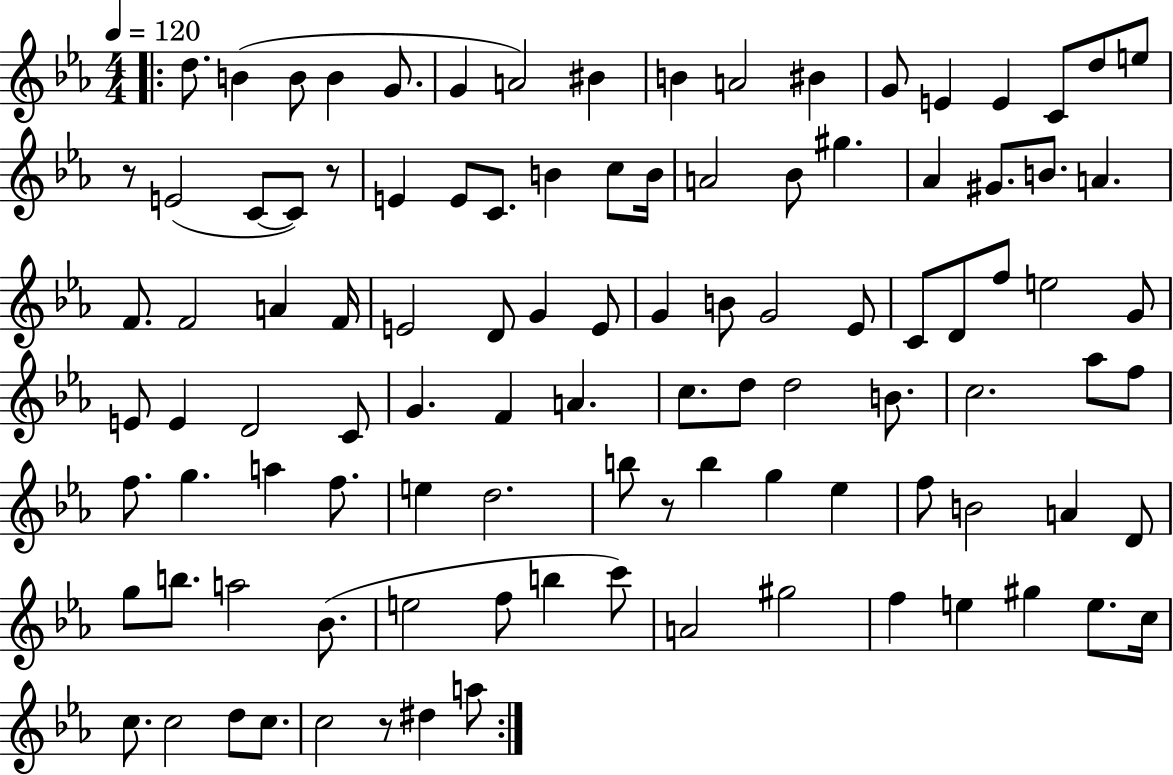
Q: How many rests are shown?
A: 4